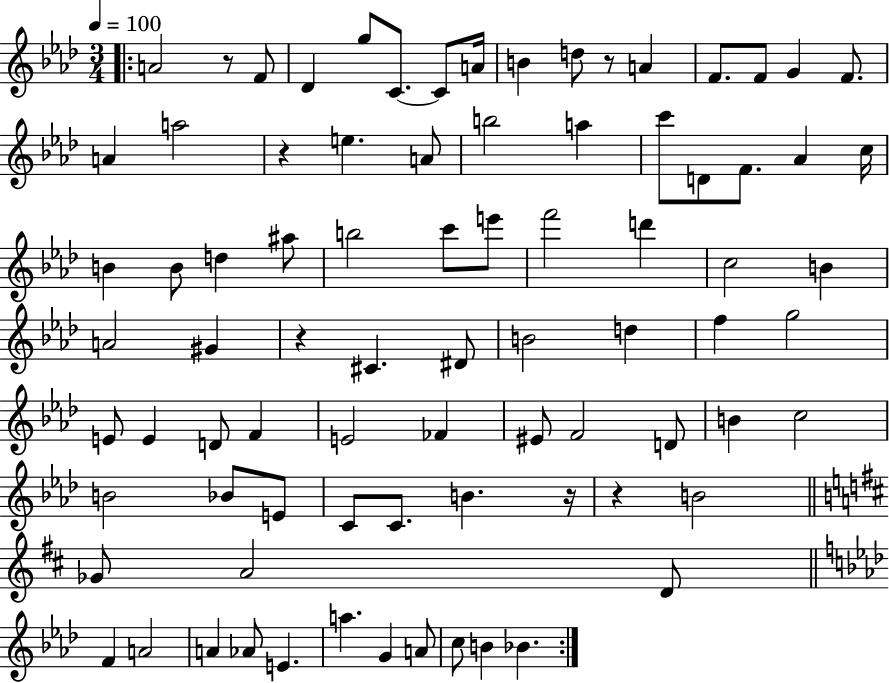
{
  \clef treble
  \numericTimeSignature
  \time 3/4
  \key aes \major
  \tempo 4 = 100
  \repeat volta 2 { \bar ".|:" a'2 r8 f'8 | des'4 g''8 c'8.~ c'8 a'16 | b'4 d''8 r8 a'4 | f'8. f'8 g'4 f'8. | \break a'4 a''2 | r4 e''4. a'8 | b''2 a''4 | c'''8 d'8 f'8. aes'4 c''16 | \break b'4 b'8 d''4 ais''8 | b''2 c'''8 e'''8 | f'''2 d'''4 | c''2 b'4 | \break a'2 gis'4 | r4 cis'4. dis'8 | b'2 d''4 | f''4 g''2 | \break e'8 e'4 d'8 f'4 | e'2 fes'4 | eis'8 f'2 d'8 | b'4 c''2 | \break b'2 bes'8 e'8 | c'8 c'8. b'4. r16 | r4 b'2 | \bar "||" \break \key d \major ges'8 a'2 d'8 | \bar "||" \break \key aes \major f'4 a'2 | a'4 aes'8 e'4. | a''4. g'4 a'8 | c''8 b'4 bes'4. | \break }
}